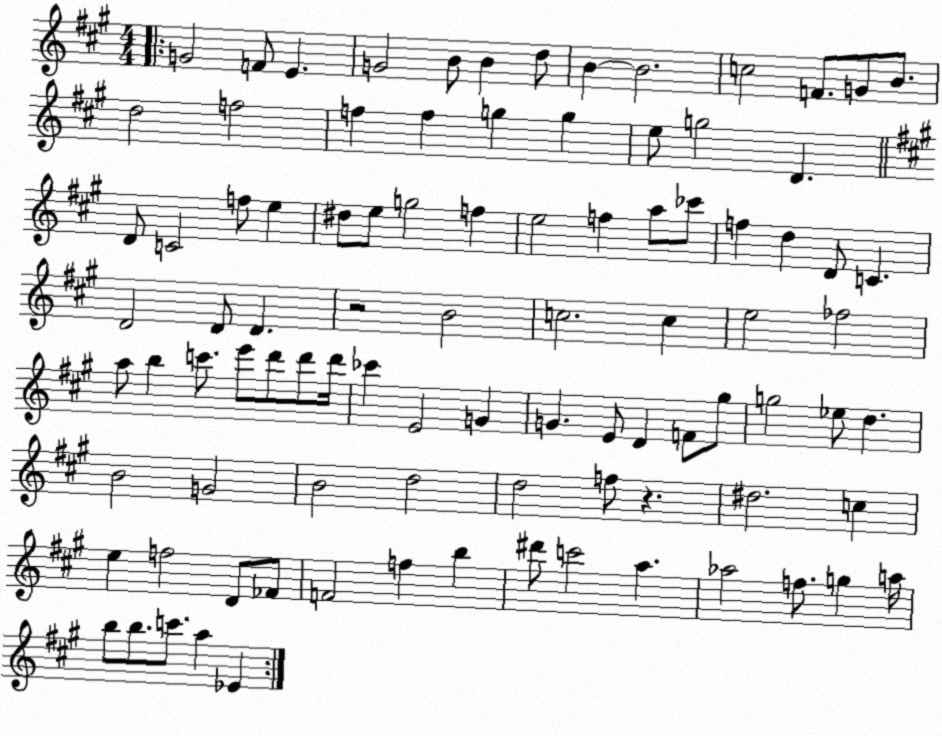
X:1
T:
M:4/4
L:1/8
K:A
|: =G4 =F E3 | =G4 B B2 d | B2- B6 | =c4 =F3/2 =G B3/2 |
d4 =f4 | =f2 =f2 =g2 =g2 | e =g4 D3 ||
K:A
D =C4 =f e2 | ^d e =g4 =f2 | e4 =f2 a _c' | =f2 d2 D =C3 |
D4 D D3 | z4 B4 | =c6 =c2 | e4 _f4 |
a b2 =c'3/2 e' d' d' d'/2 | _c'2 E4 =G2 | =G3 E D2 =F ^g | =g4 _e d3 |
B4 =G4 | B4 d4 | d4 =f z3 | ^d6 =c2 |
e2 =f4 D _F | =F4 =f2 b2 | ^d' =c'4 a3 | _a4 =f3/2 =g2 =a/2 |
b b3/2 =c'3/2 a2 _E2 :|